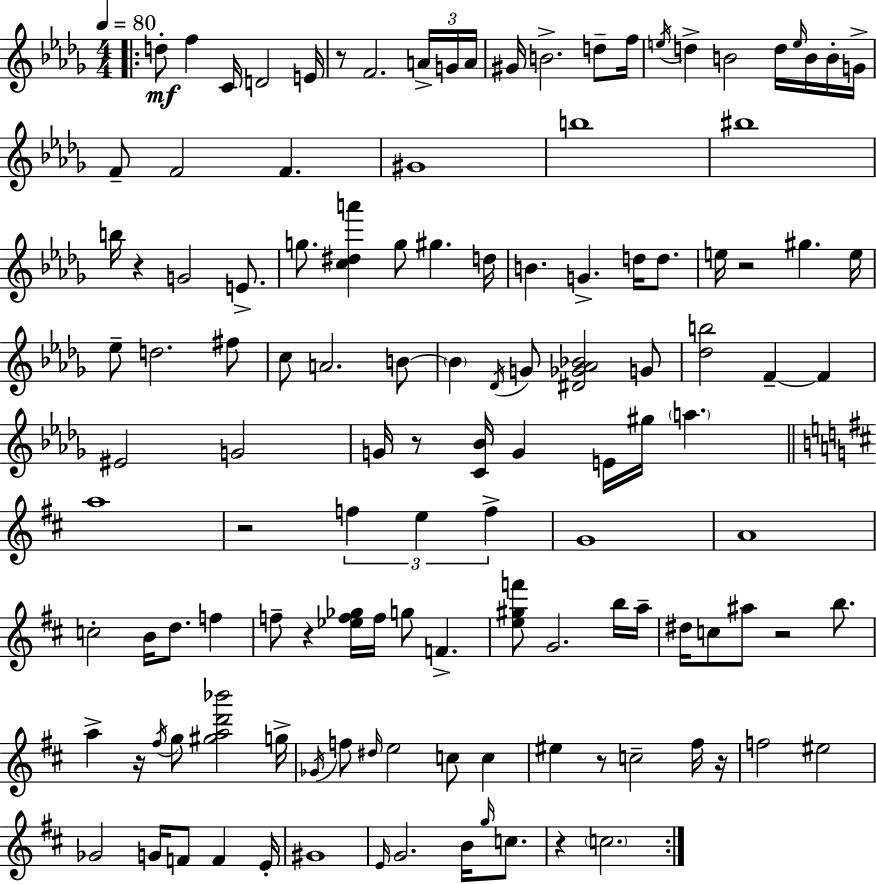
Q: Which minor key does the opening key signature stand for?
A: Bb minor